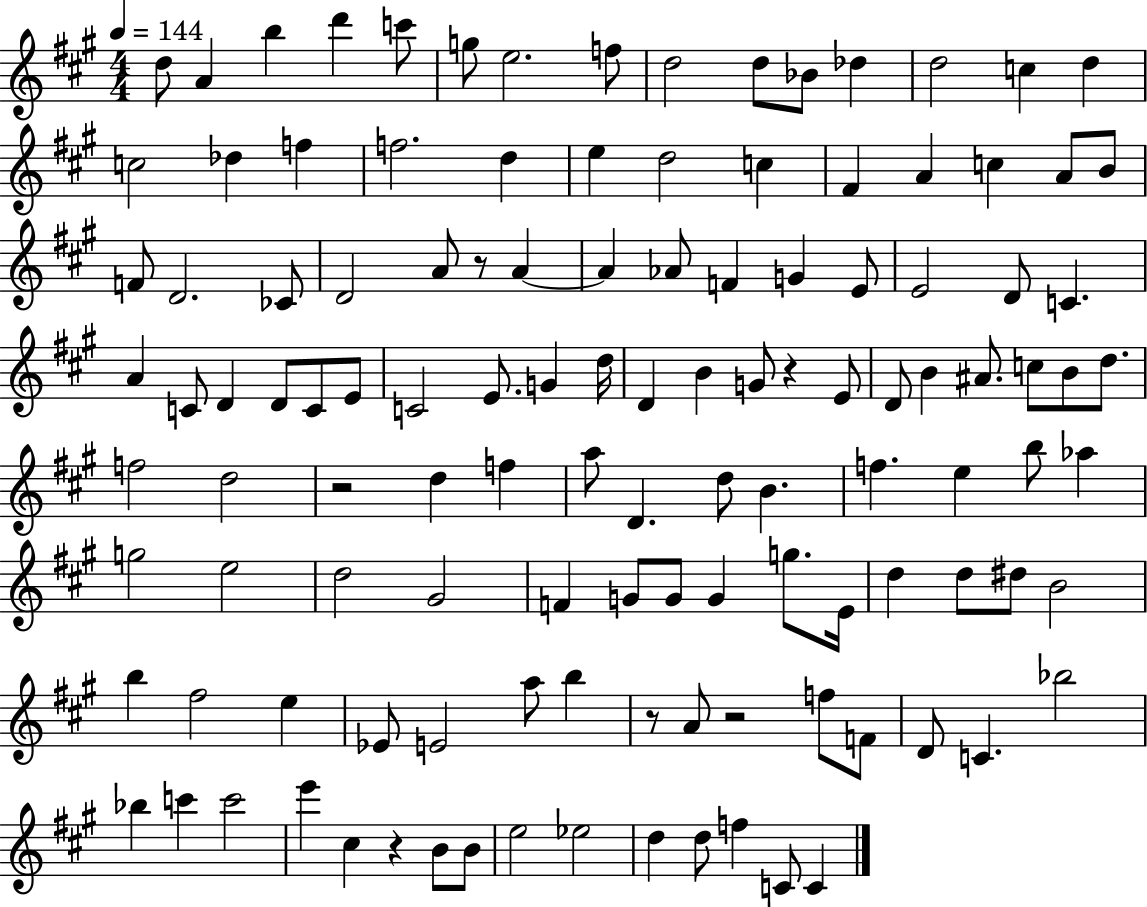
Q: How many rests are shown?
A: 6